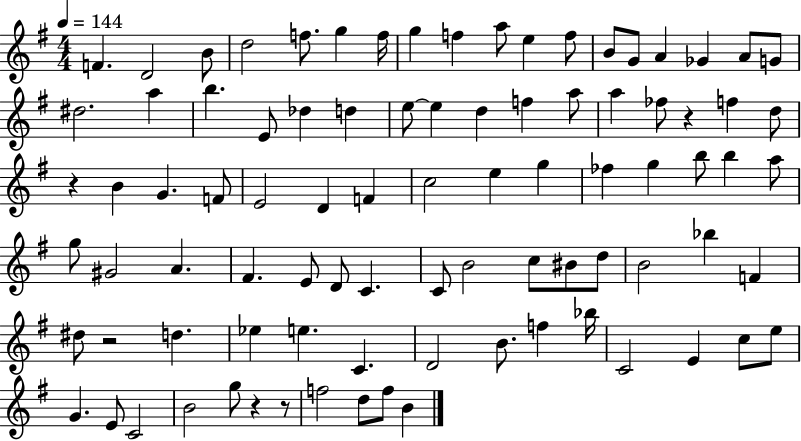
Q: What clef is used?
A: treble